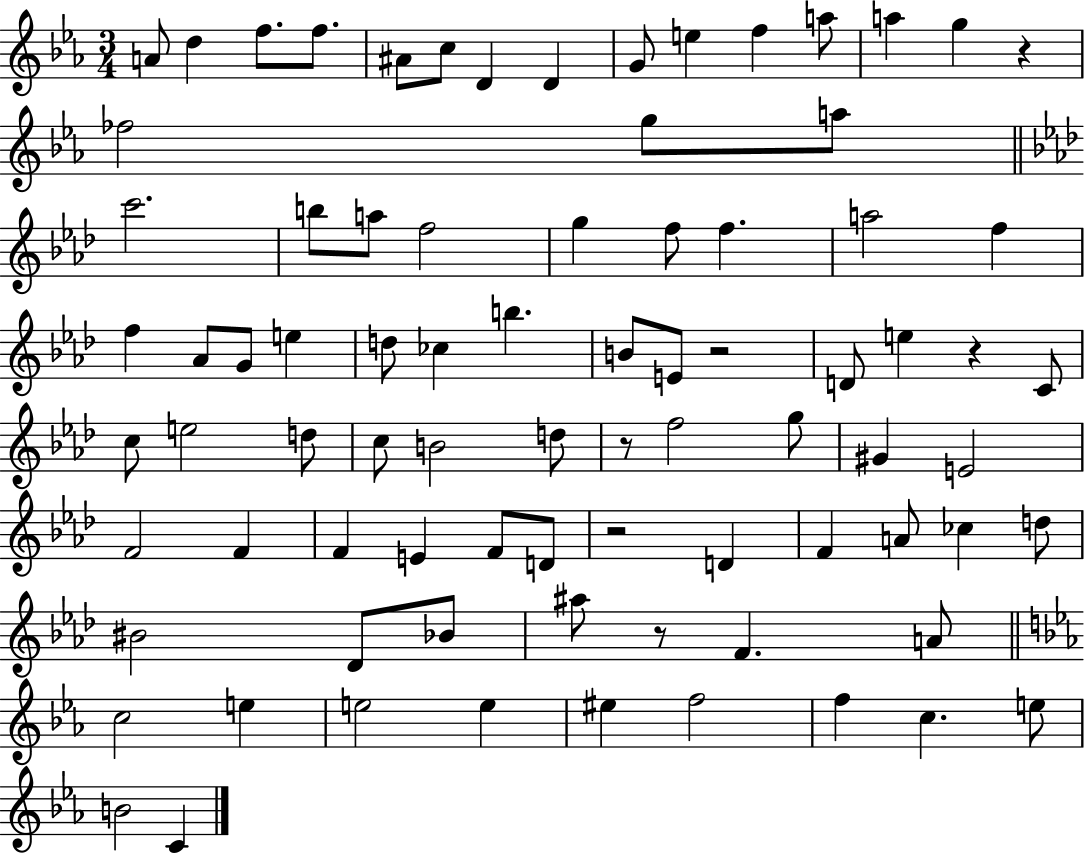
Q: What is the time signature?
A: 3/4